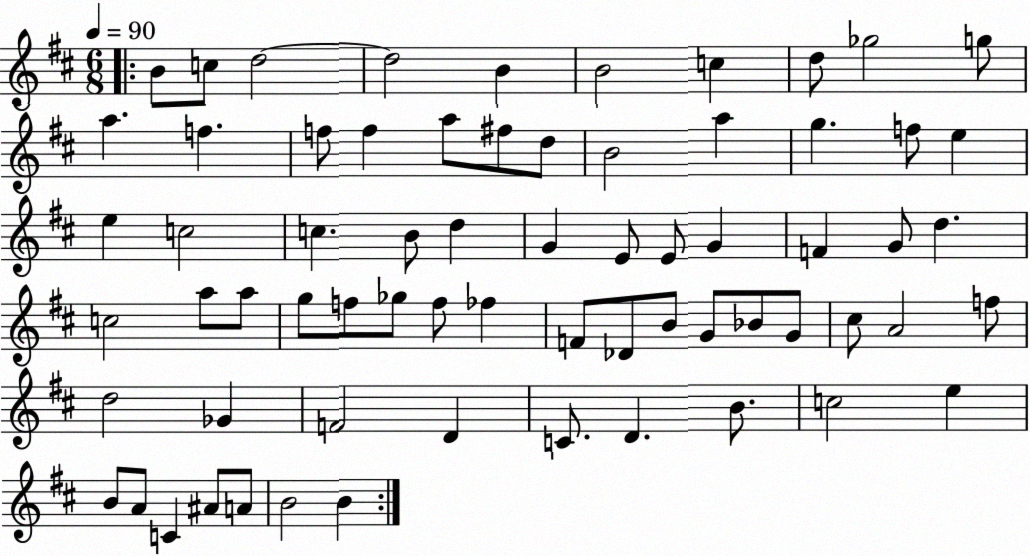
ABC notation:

X:1
T:
M:6/8
L:1/8
Q:1/4=90
K:D
|: B =c d4- | d4 B2 | B4 =c2 | d _g4 =g |
a3 =f3 | =f =f2 a ^f d | B4 a2 | g3 =f e2 |
e2 =c4 | =c3 B d2 | G2 E E G2 | =F2 G d3 |
=c4 a a | g =f _g =f _f2 | =F _D B G _B G | c A4 =f |
d4 _G2 | =F4 D2 | =C3/2 D3 B3/2 | =c4 e2 |
B A =C2 ^A =A | B4 B2 :|